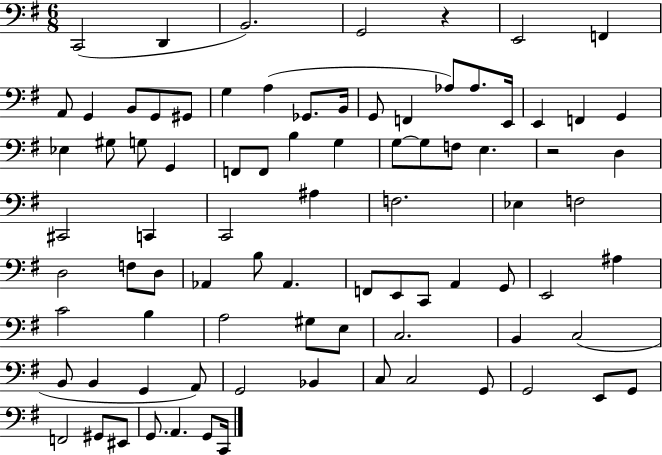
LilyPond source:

{
  \clef bass
  \numericTimeSignature
  \time 6/8
  \key g \major
  c,2( d,4 | b,2.) | g,2 r4 | e,2 f,4 | \break a,8 g,4 b,8 g,8 gis,8 | g4 a4( ges,8. b,16 | g,8 f,4 aes8) aes8. e,16 | e,4 f,4 g,4 | \break ees4 gis8 g8 g,4 | f,8 f,8 b4 g4 | g8~ g8 f8 e4. | r2 d4 | \break cis,2 c,4 | c,2 ais4 | f2. | ees4 f2 | \break d2 f8 d8 | aes,4 b8 aes,4. | f,8 e,8 c,8 a,4 g,8 | e,2 ais4 | \break c'2 b4 | a2 gis8 e8 | c2. | b,4 c2( | \break b,8 b,4 g,4 a,8) | g,2 bes,4 | c8 c2 g,8 | g,2 e,8 g,8 | \break f,2 gis,8 eis,8 | g,8. a,4. g,8 c,16 | \bar "|."
}